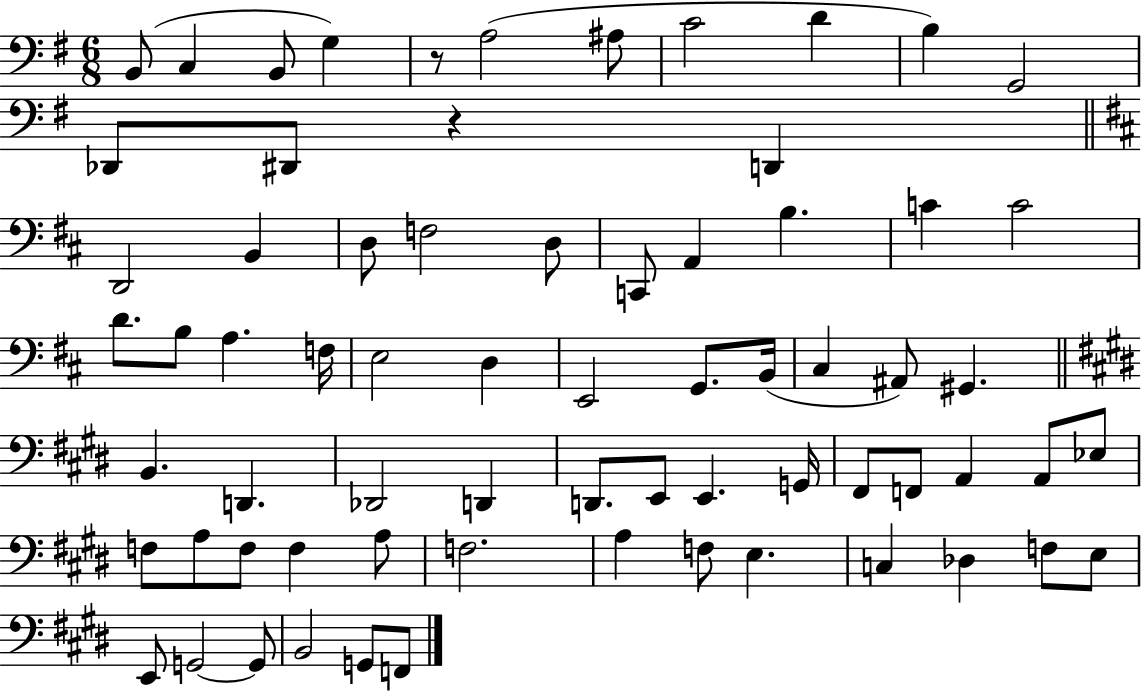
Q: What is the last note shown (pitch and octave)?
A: F2